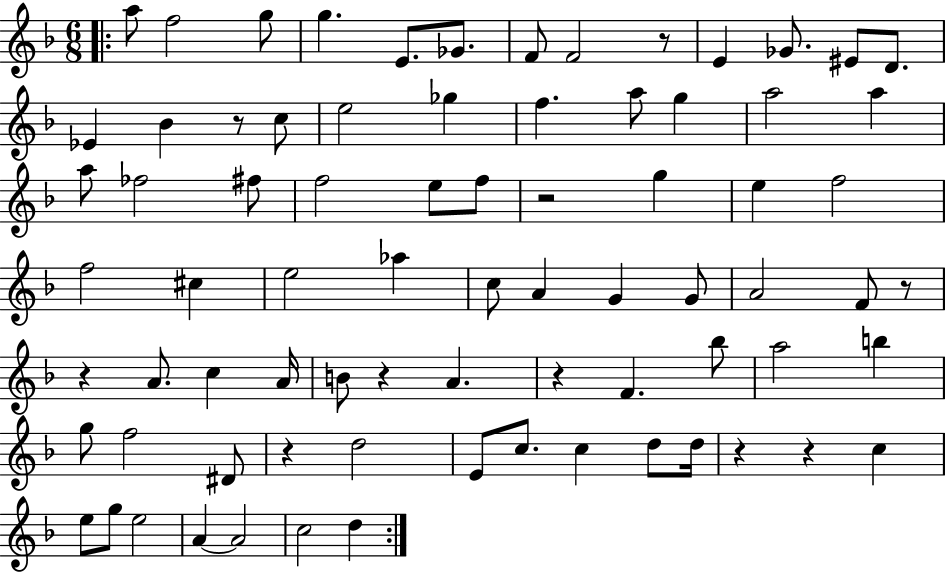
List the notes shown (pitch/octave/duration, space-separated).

A5/e F5/h G5/e G5/q. E4/e. Gb4/e. F4/e F4/h R/e E4/q Gb4/e. E#4/e D4/e. Eb4/q Bb4/q R/e C5/e E5/h Gb5/q F5/q. A5/e G5/q A5/h A5/q A5/e Fb5/h F#5/e F5/h E5/e F5/e R/h G5/q E5/q F5/h F5/h C#5/q E5/h Ab5/q C5/e A4/q G4/q G4/e A4/h F4/e R/e R/q A4/e. C5/q A4/s B4/e R/q A4/q. R/q F4/q. Bb5/e A5/h B5/q G5/e F5/h D#4/e R/q D5/h E4/e C5/e. C5/q D5/e D5/s R/q R/q C5/q E5/e G5/e E5/h A4/q A4/h C5/h D5/q